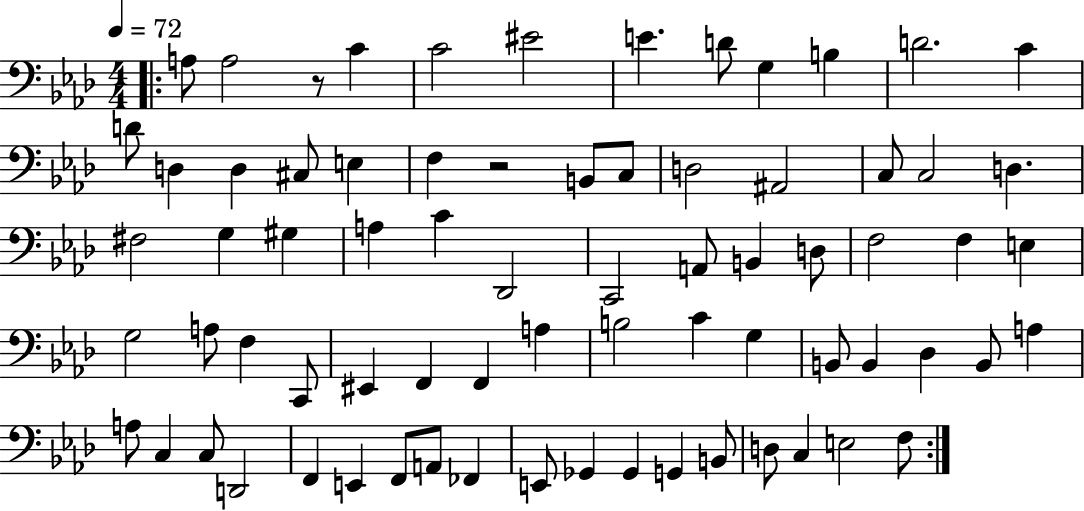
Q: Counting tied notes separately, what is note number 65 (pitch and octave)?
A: Gb2